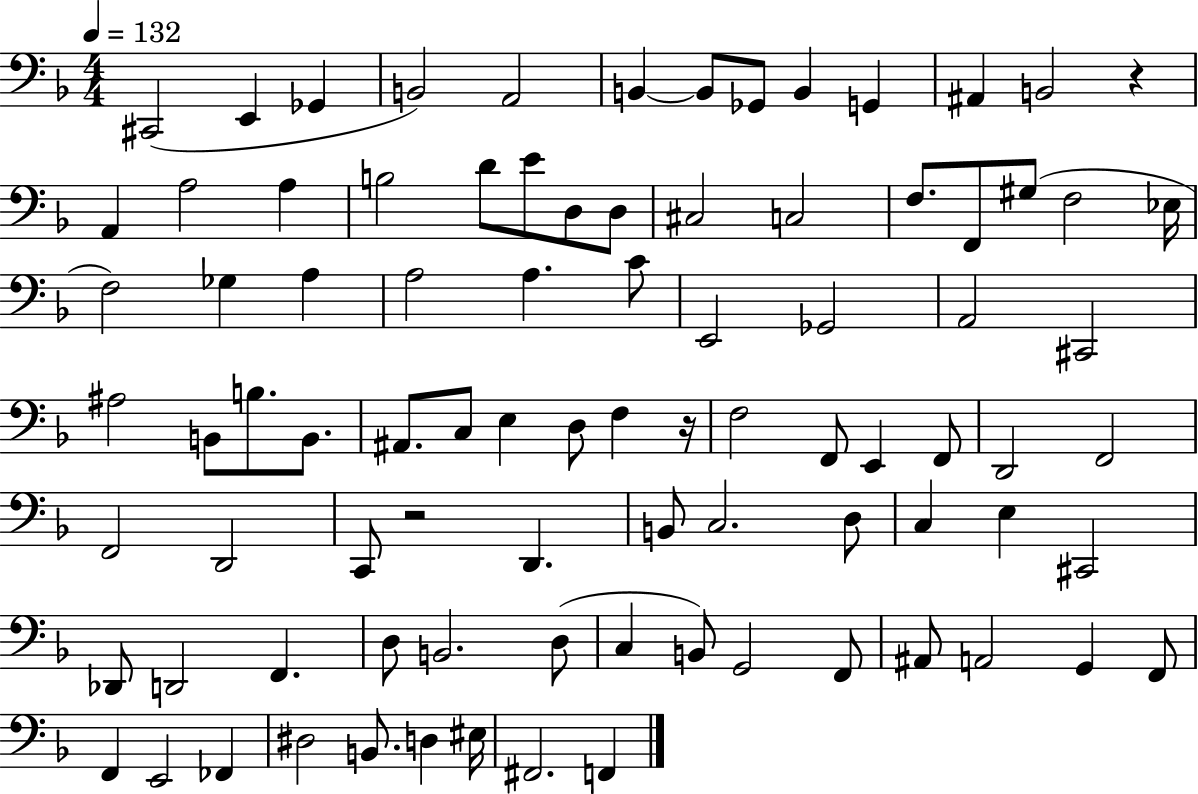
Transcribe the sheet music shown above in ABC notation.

X:1
T:
M:4/4
L:1/8
Q:1/4=132
K:F clef=bass
(^C,,4 E,,2 _G,,2 | =B,,4) A,,4 | =B,,2- =B,, _G,, =B,,2 =G,,2 | ^A,,2 =B,,4 z2 |
A,,2 A,4 A,2 | =B,4 D E D, D, | ^C,4 =C,4 | F,3/2 F,, (^G, F,4 _E,/2 |
F,4) _G,2 A,2 | A,4 A,3 C | E,,4 _G,,4 | A,,4 ^C,,4 |
^A,4 =B,, =B,3/2 =B,,3/2 | ^A,,3/2 C, E,2 D, F,2 z/2 | F,4 F,, E,,2 F,, | D,,4 F,,4 |
F,,4 D,,4 | C,, z4 D,,3 | =B,, C,6 D, | C,2 E,2 ^C,,4 |
_D,, =D,,4 F,,3 | D, =B,,6 (D, | C,2 =B,,) G,,4 F,, | ^A,, =A,,4 G,,2 F,, |
F,,2 E,,4 _F,,2 | ^D,4 =B,,3/2 =D,2 ^E,/2 | ^F,,6 =F,,2 |]